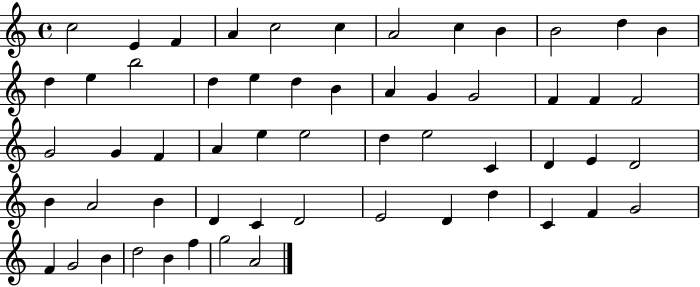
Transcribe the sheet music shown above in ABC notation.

X:1
T:
M:C
L:1/8
K:C
c4 E2 F2 | A2 c4 c2 | A4 c2 B2 | B4 d2 B2 |
d2 e2 b4 | d2 e2 d2 B2 | A2 G2 G4 | F2 F2 F4 |
G4 G2 F2 | A2 e2 e4 | d2 e4 C2 | D2 E2 D4 |
B2 A4 B2 | D2 C2 D4 | E4 D2 d2 | C2 F2 G4 |
F2 G4 B2 | d4 B2 f2 | g4 A4 |]